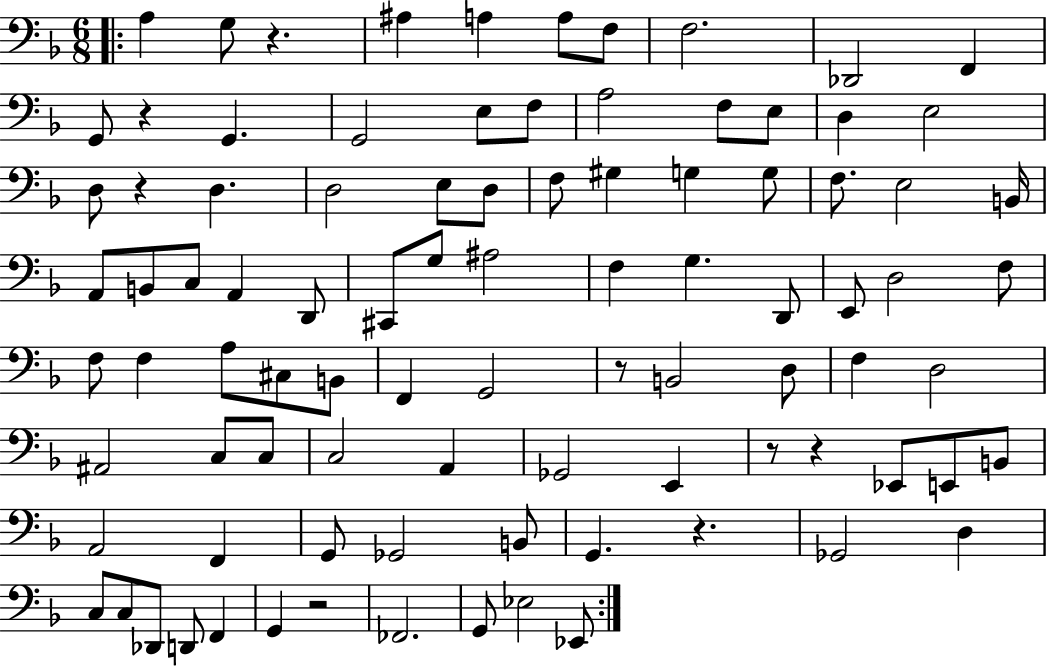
X:1
T:
M:6/8
L:1/8
K:F clef=bass
|: A,2 G, z3 | ^A,2 =A,2 =A, F, | F,6 | _D,,4 F,,2 |
G,, z2 G,,3 | G,,4 E, F, | A,4 F, E, | D,2 E,4 |
D, z2 D,3 | D,4 E, D, | F, ^G,2 =G,2 =G, | F,3/2 E,4 =B,,/2 |
A,, =B,, C, A,,2 D,, | ^C,, G, ^A,4 | F,2 G,3 D,, | E,, D,4 F, |
F, F,2 A, ^C, =B,, | F,,2 G,,4 | z =B,,4 D, | F,2 D,4 |
^A,,4 C, C, | C,4 A,,2 | _G,,4 E,,2 | z z2 _E,, =E,, =B,, |
A,,4 F,,2 | G,, _G,,4 =B,, | G,,3 z3 | _G,,4 D,2 |
C, C, _D,, =D,, F,,2 | G,,2 z4 | _F,,6 | G,, _E,4 _E,, :|